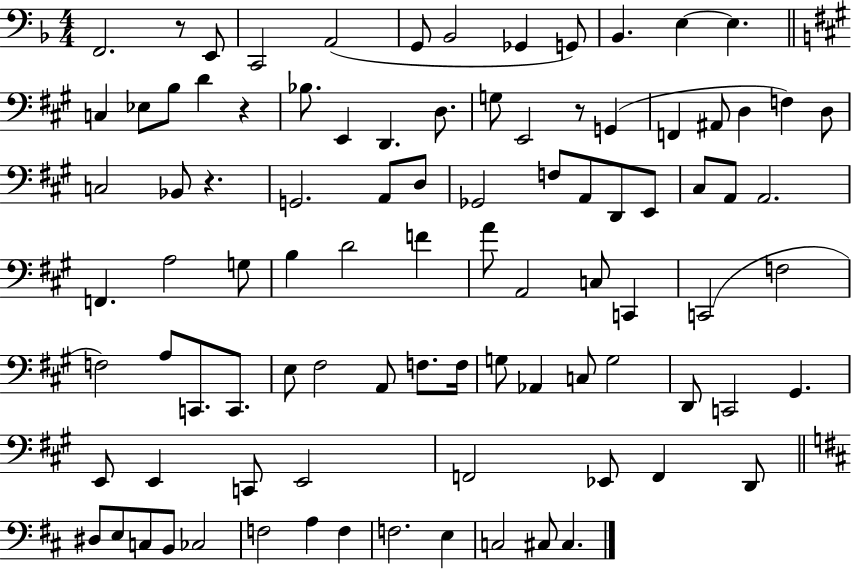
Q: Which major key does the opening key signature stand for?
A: F major